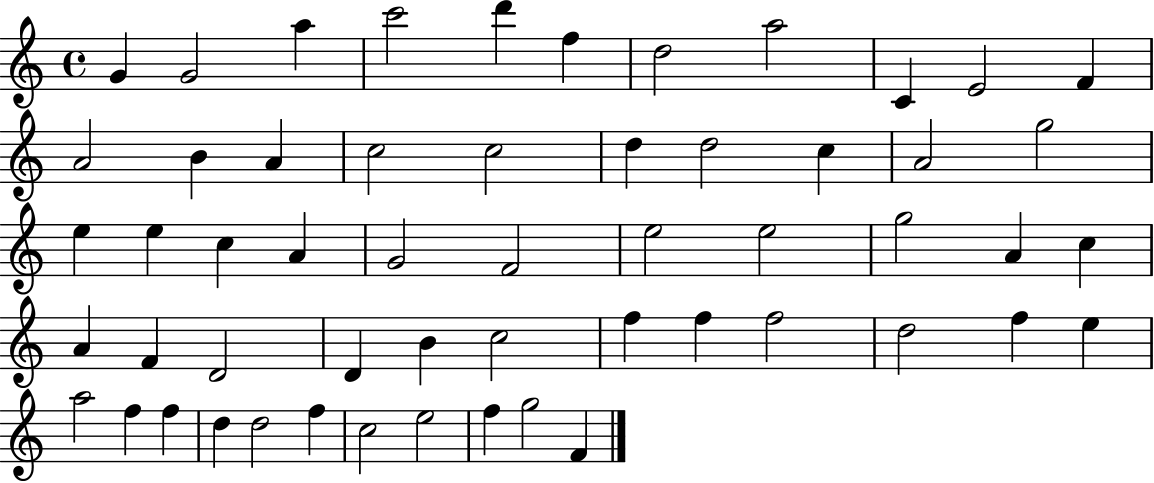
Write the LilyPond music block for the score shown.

{
  \clef treble
  \time 4/4
  \defaultTimeSignature
  \key c \major
  g'4 g'2 a''4 | c'''2 d'''4 f''4 | d''2 a''2 | c'4 e'2 f'4 | \break a'2 b'4 a'4 | c''2 c''2 | d''4 d''2 c''4 | a'2 g''2 | \break e''4 e''4 c''4 a'4 | g'2 f'2 | e''2 e''2 | g''2 a'4 c''4 | \break a'4 f'4 d'2 | d'4 b'4 c''2 | f''4 f''4 f''2 | d''2 f''4 e''4 | \break a''2 f''4 f''4 | d''4 d''2 f''4 | c''2 e''2 | f''4 g''2 f'4 | \break \bar "|."
}